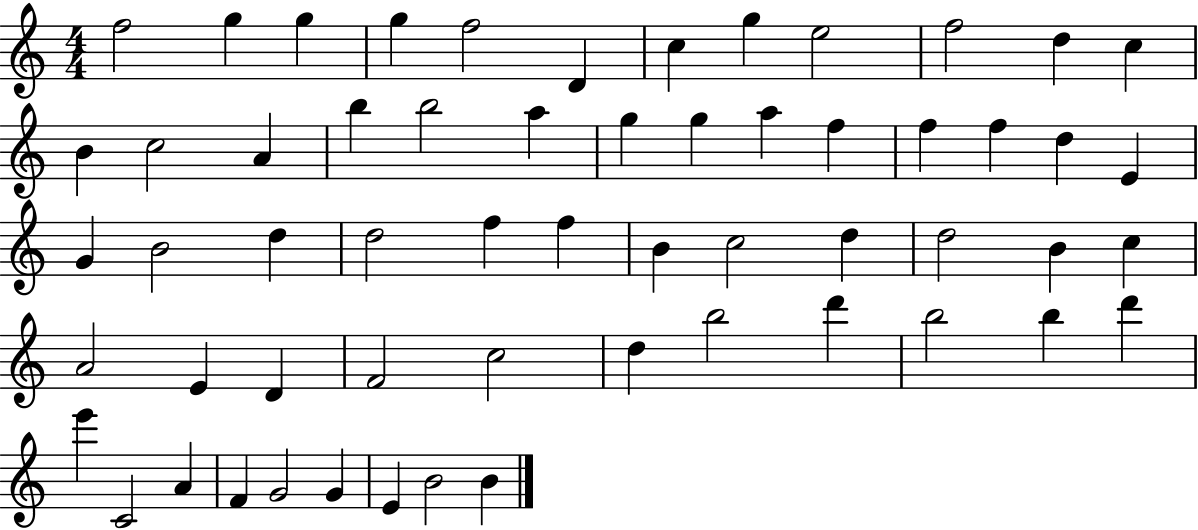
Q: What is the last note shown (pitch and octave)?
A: B4